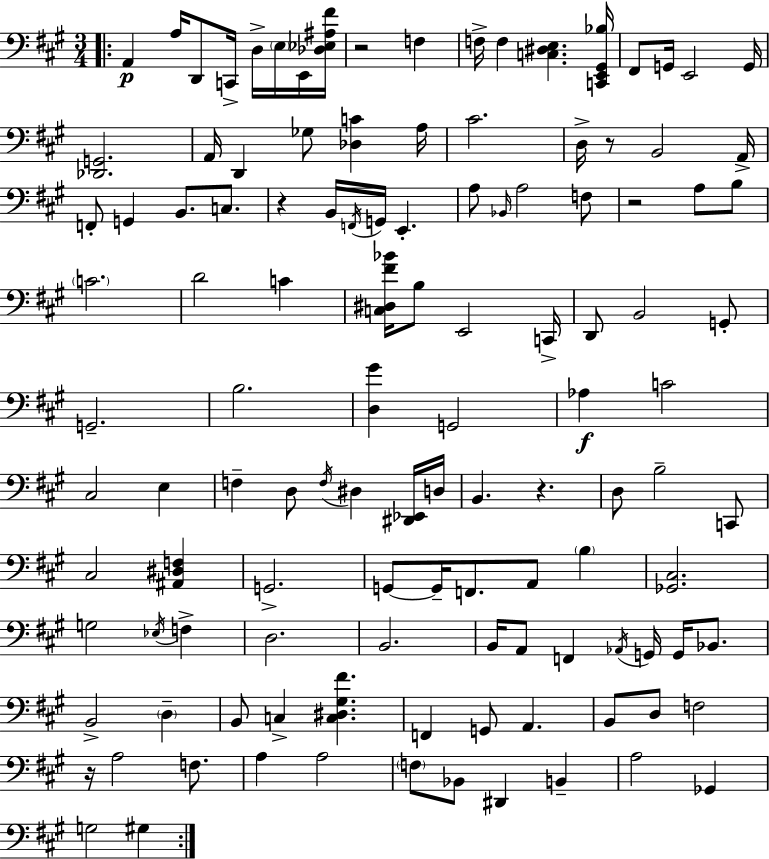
A2/q A3/s D2/e C2/s D3/s E3/s E2/s [Db3,Eb3,A#3,F#4]/s R/h F3/q F3/s F3/q [C3,D#3,E3]/q. [C2,E2,G#2,Bb3]/s F#2/e G2/s E2/h G2/s [Db2,G2]/h. A2/s D2/q Gb3/e [Db3,C4]/q A3/s C#4/h. D3/s R/e B2/h A2/s F2/e G2/q B2/e. C3/e. R/q B2/s {F2/s} G2/s E2/q. A3/e {Bb2/s} A3/h F3/e R/h A3/e B3/e C4/h. D4/h C4/q [C3,D#3,F#4,Bb4]/s B3/e E2/h C2/s D2/e B2/h G2/e G2/h. B3/h. [D3,G#4]/q G2/h Ab3/q C4/h C#3/h E3/q F3/q D3/e {F3/s} D#3/q [D#2,Eb2]/s D3/s B2/q. R/q. D3/e B3/h C2/e C#3/h [A#2,D#3,F3]/q G2/h. G2/e G2/s F2/e. A2/e B3/q [Gb2,C#3]/h. G3/h {Eb3/s} F3/q D3/h. B2/h. B2/s A2/e F2/q {Ab2/s} G2/s G2/s Bb2/e. B2/h D3/q B2/e C3/q [C3,D#3,G#3,F#4]/q. F2/q G2/e A2/q. B2/e D3/e F3/h R/s A3/h F3/e. A3/q A3/h F3/e Bb2/e D#2/q B2/q A3/h Gb2/q G3/h G#3/q